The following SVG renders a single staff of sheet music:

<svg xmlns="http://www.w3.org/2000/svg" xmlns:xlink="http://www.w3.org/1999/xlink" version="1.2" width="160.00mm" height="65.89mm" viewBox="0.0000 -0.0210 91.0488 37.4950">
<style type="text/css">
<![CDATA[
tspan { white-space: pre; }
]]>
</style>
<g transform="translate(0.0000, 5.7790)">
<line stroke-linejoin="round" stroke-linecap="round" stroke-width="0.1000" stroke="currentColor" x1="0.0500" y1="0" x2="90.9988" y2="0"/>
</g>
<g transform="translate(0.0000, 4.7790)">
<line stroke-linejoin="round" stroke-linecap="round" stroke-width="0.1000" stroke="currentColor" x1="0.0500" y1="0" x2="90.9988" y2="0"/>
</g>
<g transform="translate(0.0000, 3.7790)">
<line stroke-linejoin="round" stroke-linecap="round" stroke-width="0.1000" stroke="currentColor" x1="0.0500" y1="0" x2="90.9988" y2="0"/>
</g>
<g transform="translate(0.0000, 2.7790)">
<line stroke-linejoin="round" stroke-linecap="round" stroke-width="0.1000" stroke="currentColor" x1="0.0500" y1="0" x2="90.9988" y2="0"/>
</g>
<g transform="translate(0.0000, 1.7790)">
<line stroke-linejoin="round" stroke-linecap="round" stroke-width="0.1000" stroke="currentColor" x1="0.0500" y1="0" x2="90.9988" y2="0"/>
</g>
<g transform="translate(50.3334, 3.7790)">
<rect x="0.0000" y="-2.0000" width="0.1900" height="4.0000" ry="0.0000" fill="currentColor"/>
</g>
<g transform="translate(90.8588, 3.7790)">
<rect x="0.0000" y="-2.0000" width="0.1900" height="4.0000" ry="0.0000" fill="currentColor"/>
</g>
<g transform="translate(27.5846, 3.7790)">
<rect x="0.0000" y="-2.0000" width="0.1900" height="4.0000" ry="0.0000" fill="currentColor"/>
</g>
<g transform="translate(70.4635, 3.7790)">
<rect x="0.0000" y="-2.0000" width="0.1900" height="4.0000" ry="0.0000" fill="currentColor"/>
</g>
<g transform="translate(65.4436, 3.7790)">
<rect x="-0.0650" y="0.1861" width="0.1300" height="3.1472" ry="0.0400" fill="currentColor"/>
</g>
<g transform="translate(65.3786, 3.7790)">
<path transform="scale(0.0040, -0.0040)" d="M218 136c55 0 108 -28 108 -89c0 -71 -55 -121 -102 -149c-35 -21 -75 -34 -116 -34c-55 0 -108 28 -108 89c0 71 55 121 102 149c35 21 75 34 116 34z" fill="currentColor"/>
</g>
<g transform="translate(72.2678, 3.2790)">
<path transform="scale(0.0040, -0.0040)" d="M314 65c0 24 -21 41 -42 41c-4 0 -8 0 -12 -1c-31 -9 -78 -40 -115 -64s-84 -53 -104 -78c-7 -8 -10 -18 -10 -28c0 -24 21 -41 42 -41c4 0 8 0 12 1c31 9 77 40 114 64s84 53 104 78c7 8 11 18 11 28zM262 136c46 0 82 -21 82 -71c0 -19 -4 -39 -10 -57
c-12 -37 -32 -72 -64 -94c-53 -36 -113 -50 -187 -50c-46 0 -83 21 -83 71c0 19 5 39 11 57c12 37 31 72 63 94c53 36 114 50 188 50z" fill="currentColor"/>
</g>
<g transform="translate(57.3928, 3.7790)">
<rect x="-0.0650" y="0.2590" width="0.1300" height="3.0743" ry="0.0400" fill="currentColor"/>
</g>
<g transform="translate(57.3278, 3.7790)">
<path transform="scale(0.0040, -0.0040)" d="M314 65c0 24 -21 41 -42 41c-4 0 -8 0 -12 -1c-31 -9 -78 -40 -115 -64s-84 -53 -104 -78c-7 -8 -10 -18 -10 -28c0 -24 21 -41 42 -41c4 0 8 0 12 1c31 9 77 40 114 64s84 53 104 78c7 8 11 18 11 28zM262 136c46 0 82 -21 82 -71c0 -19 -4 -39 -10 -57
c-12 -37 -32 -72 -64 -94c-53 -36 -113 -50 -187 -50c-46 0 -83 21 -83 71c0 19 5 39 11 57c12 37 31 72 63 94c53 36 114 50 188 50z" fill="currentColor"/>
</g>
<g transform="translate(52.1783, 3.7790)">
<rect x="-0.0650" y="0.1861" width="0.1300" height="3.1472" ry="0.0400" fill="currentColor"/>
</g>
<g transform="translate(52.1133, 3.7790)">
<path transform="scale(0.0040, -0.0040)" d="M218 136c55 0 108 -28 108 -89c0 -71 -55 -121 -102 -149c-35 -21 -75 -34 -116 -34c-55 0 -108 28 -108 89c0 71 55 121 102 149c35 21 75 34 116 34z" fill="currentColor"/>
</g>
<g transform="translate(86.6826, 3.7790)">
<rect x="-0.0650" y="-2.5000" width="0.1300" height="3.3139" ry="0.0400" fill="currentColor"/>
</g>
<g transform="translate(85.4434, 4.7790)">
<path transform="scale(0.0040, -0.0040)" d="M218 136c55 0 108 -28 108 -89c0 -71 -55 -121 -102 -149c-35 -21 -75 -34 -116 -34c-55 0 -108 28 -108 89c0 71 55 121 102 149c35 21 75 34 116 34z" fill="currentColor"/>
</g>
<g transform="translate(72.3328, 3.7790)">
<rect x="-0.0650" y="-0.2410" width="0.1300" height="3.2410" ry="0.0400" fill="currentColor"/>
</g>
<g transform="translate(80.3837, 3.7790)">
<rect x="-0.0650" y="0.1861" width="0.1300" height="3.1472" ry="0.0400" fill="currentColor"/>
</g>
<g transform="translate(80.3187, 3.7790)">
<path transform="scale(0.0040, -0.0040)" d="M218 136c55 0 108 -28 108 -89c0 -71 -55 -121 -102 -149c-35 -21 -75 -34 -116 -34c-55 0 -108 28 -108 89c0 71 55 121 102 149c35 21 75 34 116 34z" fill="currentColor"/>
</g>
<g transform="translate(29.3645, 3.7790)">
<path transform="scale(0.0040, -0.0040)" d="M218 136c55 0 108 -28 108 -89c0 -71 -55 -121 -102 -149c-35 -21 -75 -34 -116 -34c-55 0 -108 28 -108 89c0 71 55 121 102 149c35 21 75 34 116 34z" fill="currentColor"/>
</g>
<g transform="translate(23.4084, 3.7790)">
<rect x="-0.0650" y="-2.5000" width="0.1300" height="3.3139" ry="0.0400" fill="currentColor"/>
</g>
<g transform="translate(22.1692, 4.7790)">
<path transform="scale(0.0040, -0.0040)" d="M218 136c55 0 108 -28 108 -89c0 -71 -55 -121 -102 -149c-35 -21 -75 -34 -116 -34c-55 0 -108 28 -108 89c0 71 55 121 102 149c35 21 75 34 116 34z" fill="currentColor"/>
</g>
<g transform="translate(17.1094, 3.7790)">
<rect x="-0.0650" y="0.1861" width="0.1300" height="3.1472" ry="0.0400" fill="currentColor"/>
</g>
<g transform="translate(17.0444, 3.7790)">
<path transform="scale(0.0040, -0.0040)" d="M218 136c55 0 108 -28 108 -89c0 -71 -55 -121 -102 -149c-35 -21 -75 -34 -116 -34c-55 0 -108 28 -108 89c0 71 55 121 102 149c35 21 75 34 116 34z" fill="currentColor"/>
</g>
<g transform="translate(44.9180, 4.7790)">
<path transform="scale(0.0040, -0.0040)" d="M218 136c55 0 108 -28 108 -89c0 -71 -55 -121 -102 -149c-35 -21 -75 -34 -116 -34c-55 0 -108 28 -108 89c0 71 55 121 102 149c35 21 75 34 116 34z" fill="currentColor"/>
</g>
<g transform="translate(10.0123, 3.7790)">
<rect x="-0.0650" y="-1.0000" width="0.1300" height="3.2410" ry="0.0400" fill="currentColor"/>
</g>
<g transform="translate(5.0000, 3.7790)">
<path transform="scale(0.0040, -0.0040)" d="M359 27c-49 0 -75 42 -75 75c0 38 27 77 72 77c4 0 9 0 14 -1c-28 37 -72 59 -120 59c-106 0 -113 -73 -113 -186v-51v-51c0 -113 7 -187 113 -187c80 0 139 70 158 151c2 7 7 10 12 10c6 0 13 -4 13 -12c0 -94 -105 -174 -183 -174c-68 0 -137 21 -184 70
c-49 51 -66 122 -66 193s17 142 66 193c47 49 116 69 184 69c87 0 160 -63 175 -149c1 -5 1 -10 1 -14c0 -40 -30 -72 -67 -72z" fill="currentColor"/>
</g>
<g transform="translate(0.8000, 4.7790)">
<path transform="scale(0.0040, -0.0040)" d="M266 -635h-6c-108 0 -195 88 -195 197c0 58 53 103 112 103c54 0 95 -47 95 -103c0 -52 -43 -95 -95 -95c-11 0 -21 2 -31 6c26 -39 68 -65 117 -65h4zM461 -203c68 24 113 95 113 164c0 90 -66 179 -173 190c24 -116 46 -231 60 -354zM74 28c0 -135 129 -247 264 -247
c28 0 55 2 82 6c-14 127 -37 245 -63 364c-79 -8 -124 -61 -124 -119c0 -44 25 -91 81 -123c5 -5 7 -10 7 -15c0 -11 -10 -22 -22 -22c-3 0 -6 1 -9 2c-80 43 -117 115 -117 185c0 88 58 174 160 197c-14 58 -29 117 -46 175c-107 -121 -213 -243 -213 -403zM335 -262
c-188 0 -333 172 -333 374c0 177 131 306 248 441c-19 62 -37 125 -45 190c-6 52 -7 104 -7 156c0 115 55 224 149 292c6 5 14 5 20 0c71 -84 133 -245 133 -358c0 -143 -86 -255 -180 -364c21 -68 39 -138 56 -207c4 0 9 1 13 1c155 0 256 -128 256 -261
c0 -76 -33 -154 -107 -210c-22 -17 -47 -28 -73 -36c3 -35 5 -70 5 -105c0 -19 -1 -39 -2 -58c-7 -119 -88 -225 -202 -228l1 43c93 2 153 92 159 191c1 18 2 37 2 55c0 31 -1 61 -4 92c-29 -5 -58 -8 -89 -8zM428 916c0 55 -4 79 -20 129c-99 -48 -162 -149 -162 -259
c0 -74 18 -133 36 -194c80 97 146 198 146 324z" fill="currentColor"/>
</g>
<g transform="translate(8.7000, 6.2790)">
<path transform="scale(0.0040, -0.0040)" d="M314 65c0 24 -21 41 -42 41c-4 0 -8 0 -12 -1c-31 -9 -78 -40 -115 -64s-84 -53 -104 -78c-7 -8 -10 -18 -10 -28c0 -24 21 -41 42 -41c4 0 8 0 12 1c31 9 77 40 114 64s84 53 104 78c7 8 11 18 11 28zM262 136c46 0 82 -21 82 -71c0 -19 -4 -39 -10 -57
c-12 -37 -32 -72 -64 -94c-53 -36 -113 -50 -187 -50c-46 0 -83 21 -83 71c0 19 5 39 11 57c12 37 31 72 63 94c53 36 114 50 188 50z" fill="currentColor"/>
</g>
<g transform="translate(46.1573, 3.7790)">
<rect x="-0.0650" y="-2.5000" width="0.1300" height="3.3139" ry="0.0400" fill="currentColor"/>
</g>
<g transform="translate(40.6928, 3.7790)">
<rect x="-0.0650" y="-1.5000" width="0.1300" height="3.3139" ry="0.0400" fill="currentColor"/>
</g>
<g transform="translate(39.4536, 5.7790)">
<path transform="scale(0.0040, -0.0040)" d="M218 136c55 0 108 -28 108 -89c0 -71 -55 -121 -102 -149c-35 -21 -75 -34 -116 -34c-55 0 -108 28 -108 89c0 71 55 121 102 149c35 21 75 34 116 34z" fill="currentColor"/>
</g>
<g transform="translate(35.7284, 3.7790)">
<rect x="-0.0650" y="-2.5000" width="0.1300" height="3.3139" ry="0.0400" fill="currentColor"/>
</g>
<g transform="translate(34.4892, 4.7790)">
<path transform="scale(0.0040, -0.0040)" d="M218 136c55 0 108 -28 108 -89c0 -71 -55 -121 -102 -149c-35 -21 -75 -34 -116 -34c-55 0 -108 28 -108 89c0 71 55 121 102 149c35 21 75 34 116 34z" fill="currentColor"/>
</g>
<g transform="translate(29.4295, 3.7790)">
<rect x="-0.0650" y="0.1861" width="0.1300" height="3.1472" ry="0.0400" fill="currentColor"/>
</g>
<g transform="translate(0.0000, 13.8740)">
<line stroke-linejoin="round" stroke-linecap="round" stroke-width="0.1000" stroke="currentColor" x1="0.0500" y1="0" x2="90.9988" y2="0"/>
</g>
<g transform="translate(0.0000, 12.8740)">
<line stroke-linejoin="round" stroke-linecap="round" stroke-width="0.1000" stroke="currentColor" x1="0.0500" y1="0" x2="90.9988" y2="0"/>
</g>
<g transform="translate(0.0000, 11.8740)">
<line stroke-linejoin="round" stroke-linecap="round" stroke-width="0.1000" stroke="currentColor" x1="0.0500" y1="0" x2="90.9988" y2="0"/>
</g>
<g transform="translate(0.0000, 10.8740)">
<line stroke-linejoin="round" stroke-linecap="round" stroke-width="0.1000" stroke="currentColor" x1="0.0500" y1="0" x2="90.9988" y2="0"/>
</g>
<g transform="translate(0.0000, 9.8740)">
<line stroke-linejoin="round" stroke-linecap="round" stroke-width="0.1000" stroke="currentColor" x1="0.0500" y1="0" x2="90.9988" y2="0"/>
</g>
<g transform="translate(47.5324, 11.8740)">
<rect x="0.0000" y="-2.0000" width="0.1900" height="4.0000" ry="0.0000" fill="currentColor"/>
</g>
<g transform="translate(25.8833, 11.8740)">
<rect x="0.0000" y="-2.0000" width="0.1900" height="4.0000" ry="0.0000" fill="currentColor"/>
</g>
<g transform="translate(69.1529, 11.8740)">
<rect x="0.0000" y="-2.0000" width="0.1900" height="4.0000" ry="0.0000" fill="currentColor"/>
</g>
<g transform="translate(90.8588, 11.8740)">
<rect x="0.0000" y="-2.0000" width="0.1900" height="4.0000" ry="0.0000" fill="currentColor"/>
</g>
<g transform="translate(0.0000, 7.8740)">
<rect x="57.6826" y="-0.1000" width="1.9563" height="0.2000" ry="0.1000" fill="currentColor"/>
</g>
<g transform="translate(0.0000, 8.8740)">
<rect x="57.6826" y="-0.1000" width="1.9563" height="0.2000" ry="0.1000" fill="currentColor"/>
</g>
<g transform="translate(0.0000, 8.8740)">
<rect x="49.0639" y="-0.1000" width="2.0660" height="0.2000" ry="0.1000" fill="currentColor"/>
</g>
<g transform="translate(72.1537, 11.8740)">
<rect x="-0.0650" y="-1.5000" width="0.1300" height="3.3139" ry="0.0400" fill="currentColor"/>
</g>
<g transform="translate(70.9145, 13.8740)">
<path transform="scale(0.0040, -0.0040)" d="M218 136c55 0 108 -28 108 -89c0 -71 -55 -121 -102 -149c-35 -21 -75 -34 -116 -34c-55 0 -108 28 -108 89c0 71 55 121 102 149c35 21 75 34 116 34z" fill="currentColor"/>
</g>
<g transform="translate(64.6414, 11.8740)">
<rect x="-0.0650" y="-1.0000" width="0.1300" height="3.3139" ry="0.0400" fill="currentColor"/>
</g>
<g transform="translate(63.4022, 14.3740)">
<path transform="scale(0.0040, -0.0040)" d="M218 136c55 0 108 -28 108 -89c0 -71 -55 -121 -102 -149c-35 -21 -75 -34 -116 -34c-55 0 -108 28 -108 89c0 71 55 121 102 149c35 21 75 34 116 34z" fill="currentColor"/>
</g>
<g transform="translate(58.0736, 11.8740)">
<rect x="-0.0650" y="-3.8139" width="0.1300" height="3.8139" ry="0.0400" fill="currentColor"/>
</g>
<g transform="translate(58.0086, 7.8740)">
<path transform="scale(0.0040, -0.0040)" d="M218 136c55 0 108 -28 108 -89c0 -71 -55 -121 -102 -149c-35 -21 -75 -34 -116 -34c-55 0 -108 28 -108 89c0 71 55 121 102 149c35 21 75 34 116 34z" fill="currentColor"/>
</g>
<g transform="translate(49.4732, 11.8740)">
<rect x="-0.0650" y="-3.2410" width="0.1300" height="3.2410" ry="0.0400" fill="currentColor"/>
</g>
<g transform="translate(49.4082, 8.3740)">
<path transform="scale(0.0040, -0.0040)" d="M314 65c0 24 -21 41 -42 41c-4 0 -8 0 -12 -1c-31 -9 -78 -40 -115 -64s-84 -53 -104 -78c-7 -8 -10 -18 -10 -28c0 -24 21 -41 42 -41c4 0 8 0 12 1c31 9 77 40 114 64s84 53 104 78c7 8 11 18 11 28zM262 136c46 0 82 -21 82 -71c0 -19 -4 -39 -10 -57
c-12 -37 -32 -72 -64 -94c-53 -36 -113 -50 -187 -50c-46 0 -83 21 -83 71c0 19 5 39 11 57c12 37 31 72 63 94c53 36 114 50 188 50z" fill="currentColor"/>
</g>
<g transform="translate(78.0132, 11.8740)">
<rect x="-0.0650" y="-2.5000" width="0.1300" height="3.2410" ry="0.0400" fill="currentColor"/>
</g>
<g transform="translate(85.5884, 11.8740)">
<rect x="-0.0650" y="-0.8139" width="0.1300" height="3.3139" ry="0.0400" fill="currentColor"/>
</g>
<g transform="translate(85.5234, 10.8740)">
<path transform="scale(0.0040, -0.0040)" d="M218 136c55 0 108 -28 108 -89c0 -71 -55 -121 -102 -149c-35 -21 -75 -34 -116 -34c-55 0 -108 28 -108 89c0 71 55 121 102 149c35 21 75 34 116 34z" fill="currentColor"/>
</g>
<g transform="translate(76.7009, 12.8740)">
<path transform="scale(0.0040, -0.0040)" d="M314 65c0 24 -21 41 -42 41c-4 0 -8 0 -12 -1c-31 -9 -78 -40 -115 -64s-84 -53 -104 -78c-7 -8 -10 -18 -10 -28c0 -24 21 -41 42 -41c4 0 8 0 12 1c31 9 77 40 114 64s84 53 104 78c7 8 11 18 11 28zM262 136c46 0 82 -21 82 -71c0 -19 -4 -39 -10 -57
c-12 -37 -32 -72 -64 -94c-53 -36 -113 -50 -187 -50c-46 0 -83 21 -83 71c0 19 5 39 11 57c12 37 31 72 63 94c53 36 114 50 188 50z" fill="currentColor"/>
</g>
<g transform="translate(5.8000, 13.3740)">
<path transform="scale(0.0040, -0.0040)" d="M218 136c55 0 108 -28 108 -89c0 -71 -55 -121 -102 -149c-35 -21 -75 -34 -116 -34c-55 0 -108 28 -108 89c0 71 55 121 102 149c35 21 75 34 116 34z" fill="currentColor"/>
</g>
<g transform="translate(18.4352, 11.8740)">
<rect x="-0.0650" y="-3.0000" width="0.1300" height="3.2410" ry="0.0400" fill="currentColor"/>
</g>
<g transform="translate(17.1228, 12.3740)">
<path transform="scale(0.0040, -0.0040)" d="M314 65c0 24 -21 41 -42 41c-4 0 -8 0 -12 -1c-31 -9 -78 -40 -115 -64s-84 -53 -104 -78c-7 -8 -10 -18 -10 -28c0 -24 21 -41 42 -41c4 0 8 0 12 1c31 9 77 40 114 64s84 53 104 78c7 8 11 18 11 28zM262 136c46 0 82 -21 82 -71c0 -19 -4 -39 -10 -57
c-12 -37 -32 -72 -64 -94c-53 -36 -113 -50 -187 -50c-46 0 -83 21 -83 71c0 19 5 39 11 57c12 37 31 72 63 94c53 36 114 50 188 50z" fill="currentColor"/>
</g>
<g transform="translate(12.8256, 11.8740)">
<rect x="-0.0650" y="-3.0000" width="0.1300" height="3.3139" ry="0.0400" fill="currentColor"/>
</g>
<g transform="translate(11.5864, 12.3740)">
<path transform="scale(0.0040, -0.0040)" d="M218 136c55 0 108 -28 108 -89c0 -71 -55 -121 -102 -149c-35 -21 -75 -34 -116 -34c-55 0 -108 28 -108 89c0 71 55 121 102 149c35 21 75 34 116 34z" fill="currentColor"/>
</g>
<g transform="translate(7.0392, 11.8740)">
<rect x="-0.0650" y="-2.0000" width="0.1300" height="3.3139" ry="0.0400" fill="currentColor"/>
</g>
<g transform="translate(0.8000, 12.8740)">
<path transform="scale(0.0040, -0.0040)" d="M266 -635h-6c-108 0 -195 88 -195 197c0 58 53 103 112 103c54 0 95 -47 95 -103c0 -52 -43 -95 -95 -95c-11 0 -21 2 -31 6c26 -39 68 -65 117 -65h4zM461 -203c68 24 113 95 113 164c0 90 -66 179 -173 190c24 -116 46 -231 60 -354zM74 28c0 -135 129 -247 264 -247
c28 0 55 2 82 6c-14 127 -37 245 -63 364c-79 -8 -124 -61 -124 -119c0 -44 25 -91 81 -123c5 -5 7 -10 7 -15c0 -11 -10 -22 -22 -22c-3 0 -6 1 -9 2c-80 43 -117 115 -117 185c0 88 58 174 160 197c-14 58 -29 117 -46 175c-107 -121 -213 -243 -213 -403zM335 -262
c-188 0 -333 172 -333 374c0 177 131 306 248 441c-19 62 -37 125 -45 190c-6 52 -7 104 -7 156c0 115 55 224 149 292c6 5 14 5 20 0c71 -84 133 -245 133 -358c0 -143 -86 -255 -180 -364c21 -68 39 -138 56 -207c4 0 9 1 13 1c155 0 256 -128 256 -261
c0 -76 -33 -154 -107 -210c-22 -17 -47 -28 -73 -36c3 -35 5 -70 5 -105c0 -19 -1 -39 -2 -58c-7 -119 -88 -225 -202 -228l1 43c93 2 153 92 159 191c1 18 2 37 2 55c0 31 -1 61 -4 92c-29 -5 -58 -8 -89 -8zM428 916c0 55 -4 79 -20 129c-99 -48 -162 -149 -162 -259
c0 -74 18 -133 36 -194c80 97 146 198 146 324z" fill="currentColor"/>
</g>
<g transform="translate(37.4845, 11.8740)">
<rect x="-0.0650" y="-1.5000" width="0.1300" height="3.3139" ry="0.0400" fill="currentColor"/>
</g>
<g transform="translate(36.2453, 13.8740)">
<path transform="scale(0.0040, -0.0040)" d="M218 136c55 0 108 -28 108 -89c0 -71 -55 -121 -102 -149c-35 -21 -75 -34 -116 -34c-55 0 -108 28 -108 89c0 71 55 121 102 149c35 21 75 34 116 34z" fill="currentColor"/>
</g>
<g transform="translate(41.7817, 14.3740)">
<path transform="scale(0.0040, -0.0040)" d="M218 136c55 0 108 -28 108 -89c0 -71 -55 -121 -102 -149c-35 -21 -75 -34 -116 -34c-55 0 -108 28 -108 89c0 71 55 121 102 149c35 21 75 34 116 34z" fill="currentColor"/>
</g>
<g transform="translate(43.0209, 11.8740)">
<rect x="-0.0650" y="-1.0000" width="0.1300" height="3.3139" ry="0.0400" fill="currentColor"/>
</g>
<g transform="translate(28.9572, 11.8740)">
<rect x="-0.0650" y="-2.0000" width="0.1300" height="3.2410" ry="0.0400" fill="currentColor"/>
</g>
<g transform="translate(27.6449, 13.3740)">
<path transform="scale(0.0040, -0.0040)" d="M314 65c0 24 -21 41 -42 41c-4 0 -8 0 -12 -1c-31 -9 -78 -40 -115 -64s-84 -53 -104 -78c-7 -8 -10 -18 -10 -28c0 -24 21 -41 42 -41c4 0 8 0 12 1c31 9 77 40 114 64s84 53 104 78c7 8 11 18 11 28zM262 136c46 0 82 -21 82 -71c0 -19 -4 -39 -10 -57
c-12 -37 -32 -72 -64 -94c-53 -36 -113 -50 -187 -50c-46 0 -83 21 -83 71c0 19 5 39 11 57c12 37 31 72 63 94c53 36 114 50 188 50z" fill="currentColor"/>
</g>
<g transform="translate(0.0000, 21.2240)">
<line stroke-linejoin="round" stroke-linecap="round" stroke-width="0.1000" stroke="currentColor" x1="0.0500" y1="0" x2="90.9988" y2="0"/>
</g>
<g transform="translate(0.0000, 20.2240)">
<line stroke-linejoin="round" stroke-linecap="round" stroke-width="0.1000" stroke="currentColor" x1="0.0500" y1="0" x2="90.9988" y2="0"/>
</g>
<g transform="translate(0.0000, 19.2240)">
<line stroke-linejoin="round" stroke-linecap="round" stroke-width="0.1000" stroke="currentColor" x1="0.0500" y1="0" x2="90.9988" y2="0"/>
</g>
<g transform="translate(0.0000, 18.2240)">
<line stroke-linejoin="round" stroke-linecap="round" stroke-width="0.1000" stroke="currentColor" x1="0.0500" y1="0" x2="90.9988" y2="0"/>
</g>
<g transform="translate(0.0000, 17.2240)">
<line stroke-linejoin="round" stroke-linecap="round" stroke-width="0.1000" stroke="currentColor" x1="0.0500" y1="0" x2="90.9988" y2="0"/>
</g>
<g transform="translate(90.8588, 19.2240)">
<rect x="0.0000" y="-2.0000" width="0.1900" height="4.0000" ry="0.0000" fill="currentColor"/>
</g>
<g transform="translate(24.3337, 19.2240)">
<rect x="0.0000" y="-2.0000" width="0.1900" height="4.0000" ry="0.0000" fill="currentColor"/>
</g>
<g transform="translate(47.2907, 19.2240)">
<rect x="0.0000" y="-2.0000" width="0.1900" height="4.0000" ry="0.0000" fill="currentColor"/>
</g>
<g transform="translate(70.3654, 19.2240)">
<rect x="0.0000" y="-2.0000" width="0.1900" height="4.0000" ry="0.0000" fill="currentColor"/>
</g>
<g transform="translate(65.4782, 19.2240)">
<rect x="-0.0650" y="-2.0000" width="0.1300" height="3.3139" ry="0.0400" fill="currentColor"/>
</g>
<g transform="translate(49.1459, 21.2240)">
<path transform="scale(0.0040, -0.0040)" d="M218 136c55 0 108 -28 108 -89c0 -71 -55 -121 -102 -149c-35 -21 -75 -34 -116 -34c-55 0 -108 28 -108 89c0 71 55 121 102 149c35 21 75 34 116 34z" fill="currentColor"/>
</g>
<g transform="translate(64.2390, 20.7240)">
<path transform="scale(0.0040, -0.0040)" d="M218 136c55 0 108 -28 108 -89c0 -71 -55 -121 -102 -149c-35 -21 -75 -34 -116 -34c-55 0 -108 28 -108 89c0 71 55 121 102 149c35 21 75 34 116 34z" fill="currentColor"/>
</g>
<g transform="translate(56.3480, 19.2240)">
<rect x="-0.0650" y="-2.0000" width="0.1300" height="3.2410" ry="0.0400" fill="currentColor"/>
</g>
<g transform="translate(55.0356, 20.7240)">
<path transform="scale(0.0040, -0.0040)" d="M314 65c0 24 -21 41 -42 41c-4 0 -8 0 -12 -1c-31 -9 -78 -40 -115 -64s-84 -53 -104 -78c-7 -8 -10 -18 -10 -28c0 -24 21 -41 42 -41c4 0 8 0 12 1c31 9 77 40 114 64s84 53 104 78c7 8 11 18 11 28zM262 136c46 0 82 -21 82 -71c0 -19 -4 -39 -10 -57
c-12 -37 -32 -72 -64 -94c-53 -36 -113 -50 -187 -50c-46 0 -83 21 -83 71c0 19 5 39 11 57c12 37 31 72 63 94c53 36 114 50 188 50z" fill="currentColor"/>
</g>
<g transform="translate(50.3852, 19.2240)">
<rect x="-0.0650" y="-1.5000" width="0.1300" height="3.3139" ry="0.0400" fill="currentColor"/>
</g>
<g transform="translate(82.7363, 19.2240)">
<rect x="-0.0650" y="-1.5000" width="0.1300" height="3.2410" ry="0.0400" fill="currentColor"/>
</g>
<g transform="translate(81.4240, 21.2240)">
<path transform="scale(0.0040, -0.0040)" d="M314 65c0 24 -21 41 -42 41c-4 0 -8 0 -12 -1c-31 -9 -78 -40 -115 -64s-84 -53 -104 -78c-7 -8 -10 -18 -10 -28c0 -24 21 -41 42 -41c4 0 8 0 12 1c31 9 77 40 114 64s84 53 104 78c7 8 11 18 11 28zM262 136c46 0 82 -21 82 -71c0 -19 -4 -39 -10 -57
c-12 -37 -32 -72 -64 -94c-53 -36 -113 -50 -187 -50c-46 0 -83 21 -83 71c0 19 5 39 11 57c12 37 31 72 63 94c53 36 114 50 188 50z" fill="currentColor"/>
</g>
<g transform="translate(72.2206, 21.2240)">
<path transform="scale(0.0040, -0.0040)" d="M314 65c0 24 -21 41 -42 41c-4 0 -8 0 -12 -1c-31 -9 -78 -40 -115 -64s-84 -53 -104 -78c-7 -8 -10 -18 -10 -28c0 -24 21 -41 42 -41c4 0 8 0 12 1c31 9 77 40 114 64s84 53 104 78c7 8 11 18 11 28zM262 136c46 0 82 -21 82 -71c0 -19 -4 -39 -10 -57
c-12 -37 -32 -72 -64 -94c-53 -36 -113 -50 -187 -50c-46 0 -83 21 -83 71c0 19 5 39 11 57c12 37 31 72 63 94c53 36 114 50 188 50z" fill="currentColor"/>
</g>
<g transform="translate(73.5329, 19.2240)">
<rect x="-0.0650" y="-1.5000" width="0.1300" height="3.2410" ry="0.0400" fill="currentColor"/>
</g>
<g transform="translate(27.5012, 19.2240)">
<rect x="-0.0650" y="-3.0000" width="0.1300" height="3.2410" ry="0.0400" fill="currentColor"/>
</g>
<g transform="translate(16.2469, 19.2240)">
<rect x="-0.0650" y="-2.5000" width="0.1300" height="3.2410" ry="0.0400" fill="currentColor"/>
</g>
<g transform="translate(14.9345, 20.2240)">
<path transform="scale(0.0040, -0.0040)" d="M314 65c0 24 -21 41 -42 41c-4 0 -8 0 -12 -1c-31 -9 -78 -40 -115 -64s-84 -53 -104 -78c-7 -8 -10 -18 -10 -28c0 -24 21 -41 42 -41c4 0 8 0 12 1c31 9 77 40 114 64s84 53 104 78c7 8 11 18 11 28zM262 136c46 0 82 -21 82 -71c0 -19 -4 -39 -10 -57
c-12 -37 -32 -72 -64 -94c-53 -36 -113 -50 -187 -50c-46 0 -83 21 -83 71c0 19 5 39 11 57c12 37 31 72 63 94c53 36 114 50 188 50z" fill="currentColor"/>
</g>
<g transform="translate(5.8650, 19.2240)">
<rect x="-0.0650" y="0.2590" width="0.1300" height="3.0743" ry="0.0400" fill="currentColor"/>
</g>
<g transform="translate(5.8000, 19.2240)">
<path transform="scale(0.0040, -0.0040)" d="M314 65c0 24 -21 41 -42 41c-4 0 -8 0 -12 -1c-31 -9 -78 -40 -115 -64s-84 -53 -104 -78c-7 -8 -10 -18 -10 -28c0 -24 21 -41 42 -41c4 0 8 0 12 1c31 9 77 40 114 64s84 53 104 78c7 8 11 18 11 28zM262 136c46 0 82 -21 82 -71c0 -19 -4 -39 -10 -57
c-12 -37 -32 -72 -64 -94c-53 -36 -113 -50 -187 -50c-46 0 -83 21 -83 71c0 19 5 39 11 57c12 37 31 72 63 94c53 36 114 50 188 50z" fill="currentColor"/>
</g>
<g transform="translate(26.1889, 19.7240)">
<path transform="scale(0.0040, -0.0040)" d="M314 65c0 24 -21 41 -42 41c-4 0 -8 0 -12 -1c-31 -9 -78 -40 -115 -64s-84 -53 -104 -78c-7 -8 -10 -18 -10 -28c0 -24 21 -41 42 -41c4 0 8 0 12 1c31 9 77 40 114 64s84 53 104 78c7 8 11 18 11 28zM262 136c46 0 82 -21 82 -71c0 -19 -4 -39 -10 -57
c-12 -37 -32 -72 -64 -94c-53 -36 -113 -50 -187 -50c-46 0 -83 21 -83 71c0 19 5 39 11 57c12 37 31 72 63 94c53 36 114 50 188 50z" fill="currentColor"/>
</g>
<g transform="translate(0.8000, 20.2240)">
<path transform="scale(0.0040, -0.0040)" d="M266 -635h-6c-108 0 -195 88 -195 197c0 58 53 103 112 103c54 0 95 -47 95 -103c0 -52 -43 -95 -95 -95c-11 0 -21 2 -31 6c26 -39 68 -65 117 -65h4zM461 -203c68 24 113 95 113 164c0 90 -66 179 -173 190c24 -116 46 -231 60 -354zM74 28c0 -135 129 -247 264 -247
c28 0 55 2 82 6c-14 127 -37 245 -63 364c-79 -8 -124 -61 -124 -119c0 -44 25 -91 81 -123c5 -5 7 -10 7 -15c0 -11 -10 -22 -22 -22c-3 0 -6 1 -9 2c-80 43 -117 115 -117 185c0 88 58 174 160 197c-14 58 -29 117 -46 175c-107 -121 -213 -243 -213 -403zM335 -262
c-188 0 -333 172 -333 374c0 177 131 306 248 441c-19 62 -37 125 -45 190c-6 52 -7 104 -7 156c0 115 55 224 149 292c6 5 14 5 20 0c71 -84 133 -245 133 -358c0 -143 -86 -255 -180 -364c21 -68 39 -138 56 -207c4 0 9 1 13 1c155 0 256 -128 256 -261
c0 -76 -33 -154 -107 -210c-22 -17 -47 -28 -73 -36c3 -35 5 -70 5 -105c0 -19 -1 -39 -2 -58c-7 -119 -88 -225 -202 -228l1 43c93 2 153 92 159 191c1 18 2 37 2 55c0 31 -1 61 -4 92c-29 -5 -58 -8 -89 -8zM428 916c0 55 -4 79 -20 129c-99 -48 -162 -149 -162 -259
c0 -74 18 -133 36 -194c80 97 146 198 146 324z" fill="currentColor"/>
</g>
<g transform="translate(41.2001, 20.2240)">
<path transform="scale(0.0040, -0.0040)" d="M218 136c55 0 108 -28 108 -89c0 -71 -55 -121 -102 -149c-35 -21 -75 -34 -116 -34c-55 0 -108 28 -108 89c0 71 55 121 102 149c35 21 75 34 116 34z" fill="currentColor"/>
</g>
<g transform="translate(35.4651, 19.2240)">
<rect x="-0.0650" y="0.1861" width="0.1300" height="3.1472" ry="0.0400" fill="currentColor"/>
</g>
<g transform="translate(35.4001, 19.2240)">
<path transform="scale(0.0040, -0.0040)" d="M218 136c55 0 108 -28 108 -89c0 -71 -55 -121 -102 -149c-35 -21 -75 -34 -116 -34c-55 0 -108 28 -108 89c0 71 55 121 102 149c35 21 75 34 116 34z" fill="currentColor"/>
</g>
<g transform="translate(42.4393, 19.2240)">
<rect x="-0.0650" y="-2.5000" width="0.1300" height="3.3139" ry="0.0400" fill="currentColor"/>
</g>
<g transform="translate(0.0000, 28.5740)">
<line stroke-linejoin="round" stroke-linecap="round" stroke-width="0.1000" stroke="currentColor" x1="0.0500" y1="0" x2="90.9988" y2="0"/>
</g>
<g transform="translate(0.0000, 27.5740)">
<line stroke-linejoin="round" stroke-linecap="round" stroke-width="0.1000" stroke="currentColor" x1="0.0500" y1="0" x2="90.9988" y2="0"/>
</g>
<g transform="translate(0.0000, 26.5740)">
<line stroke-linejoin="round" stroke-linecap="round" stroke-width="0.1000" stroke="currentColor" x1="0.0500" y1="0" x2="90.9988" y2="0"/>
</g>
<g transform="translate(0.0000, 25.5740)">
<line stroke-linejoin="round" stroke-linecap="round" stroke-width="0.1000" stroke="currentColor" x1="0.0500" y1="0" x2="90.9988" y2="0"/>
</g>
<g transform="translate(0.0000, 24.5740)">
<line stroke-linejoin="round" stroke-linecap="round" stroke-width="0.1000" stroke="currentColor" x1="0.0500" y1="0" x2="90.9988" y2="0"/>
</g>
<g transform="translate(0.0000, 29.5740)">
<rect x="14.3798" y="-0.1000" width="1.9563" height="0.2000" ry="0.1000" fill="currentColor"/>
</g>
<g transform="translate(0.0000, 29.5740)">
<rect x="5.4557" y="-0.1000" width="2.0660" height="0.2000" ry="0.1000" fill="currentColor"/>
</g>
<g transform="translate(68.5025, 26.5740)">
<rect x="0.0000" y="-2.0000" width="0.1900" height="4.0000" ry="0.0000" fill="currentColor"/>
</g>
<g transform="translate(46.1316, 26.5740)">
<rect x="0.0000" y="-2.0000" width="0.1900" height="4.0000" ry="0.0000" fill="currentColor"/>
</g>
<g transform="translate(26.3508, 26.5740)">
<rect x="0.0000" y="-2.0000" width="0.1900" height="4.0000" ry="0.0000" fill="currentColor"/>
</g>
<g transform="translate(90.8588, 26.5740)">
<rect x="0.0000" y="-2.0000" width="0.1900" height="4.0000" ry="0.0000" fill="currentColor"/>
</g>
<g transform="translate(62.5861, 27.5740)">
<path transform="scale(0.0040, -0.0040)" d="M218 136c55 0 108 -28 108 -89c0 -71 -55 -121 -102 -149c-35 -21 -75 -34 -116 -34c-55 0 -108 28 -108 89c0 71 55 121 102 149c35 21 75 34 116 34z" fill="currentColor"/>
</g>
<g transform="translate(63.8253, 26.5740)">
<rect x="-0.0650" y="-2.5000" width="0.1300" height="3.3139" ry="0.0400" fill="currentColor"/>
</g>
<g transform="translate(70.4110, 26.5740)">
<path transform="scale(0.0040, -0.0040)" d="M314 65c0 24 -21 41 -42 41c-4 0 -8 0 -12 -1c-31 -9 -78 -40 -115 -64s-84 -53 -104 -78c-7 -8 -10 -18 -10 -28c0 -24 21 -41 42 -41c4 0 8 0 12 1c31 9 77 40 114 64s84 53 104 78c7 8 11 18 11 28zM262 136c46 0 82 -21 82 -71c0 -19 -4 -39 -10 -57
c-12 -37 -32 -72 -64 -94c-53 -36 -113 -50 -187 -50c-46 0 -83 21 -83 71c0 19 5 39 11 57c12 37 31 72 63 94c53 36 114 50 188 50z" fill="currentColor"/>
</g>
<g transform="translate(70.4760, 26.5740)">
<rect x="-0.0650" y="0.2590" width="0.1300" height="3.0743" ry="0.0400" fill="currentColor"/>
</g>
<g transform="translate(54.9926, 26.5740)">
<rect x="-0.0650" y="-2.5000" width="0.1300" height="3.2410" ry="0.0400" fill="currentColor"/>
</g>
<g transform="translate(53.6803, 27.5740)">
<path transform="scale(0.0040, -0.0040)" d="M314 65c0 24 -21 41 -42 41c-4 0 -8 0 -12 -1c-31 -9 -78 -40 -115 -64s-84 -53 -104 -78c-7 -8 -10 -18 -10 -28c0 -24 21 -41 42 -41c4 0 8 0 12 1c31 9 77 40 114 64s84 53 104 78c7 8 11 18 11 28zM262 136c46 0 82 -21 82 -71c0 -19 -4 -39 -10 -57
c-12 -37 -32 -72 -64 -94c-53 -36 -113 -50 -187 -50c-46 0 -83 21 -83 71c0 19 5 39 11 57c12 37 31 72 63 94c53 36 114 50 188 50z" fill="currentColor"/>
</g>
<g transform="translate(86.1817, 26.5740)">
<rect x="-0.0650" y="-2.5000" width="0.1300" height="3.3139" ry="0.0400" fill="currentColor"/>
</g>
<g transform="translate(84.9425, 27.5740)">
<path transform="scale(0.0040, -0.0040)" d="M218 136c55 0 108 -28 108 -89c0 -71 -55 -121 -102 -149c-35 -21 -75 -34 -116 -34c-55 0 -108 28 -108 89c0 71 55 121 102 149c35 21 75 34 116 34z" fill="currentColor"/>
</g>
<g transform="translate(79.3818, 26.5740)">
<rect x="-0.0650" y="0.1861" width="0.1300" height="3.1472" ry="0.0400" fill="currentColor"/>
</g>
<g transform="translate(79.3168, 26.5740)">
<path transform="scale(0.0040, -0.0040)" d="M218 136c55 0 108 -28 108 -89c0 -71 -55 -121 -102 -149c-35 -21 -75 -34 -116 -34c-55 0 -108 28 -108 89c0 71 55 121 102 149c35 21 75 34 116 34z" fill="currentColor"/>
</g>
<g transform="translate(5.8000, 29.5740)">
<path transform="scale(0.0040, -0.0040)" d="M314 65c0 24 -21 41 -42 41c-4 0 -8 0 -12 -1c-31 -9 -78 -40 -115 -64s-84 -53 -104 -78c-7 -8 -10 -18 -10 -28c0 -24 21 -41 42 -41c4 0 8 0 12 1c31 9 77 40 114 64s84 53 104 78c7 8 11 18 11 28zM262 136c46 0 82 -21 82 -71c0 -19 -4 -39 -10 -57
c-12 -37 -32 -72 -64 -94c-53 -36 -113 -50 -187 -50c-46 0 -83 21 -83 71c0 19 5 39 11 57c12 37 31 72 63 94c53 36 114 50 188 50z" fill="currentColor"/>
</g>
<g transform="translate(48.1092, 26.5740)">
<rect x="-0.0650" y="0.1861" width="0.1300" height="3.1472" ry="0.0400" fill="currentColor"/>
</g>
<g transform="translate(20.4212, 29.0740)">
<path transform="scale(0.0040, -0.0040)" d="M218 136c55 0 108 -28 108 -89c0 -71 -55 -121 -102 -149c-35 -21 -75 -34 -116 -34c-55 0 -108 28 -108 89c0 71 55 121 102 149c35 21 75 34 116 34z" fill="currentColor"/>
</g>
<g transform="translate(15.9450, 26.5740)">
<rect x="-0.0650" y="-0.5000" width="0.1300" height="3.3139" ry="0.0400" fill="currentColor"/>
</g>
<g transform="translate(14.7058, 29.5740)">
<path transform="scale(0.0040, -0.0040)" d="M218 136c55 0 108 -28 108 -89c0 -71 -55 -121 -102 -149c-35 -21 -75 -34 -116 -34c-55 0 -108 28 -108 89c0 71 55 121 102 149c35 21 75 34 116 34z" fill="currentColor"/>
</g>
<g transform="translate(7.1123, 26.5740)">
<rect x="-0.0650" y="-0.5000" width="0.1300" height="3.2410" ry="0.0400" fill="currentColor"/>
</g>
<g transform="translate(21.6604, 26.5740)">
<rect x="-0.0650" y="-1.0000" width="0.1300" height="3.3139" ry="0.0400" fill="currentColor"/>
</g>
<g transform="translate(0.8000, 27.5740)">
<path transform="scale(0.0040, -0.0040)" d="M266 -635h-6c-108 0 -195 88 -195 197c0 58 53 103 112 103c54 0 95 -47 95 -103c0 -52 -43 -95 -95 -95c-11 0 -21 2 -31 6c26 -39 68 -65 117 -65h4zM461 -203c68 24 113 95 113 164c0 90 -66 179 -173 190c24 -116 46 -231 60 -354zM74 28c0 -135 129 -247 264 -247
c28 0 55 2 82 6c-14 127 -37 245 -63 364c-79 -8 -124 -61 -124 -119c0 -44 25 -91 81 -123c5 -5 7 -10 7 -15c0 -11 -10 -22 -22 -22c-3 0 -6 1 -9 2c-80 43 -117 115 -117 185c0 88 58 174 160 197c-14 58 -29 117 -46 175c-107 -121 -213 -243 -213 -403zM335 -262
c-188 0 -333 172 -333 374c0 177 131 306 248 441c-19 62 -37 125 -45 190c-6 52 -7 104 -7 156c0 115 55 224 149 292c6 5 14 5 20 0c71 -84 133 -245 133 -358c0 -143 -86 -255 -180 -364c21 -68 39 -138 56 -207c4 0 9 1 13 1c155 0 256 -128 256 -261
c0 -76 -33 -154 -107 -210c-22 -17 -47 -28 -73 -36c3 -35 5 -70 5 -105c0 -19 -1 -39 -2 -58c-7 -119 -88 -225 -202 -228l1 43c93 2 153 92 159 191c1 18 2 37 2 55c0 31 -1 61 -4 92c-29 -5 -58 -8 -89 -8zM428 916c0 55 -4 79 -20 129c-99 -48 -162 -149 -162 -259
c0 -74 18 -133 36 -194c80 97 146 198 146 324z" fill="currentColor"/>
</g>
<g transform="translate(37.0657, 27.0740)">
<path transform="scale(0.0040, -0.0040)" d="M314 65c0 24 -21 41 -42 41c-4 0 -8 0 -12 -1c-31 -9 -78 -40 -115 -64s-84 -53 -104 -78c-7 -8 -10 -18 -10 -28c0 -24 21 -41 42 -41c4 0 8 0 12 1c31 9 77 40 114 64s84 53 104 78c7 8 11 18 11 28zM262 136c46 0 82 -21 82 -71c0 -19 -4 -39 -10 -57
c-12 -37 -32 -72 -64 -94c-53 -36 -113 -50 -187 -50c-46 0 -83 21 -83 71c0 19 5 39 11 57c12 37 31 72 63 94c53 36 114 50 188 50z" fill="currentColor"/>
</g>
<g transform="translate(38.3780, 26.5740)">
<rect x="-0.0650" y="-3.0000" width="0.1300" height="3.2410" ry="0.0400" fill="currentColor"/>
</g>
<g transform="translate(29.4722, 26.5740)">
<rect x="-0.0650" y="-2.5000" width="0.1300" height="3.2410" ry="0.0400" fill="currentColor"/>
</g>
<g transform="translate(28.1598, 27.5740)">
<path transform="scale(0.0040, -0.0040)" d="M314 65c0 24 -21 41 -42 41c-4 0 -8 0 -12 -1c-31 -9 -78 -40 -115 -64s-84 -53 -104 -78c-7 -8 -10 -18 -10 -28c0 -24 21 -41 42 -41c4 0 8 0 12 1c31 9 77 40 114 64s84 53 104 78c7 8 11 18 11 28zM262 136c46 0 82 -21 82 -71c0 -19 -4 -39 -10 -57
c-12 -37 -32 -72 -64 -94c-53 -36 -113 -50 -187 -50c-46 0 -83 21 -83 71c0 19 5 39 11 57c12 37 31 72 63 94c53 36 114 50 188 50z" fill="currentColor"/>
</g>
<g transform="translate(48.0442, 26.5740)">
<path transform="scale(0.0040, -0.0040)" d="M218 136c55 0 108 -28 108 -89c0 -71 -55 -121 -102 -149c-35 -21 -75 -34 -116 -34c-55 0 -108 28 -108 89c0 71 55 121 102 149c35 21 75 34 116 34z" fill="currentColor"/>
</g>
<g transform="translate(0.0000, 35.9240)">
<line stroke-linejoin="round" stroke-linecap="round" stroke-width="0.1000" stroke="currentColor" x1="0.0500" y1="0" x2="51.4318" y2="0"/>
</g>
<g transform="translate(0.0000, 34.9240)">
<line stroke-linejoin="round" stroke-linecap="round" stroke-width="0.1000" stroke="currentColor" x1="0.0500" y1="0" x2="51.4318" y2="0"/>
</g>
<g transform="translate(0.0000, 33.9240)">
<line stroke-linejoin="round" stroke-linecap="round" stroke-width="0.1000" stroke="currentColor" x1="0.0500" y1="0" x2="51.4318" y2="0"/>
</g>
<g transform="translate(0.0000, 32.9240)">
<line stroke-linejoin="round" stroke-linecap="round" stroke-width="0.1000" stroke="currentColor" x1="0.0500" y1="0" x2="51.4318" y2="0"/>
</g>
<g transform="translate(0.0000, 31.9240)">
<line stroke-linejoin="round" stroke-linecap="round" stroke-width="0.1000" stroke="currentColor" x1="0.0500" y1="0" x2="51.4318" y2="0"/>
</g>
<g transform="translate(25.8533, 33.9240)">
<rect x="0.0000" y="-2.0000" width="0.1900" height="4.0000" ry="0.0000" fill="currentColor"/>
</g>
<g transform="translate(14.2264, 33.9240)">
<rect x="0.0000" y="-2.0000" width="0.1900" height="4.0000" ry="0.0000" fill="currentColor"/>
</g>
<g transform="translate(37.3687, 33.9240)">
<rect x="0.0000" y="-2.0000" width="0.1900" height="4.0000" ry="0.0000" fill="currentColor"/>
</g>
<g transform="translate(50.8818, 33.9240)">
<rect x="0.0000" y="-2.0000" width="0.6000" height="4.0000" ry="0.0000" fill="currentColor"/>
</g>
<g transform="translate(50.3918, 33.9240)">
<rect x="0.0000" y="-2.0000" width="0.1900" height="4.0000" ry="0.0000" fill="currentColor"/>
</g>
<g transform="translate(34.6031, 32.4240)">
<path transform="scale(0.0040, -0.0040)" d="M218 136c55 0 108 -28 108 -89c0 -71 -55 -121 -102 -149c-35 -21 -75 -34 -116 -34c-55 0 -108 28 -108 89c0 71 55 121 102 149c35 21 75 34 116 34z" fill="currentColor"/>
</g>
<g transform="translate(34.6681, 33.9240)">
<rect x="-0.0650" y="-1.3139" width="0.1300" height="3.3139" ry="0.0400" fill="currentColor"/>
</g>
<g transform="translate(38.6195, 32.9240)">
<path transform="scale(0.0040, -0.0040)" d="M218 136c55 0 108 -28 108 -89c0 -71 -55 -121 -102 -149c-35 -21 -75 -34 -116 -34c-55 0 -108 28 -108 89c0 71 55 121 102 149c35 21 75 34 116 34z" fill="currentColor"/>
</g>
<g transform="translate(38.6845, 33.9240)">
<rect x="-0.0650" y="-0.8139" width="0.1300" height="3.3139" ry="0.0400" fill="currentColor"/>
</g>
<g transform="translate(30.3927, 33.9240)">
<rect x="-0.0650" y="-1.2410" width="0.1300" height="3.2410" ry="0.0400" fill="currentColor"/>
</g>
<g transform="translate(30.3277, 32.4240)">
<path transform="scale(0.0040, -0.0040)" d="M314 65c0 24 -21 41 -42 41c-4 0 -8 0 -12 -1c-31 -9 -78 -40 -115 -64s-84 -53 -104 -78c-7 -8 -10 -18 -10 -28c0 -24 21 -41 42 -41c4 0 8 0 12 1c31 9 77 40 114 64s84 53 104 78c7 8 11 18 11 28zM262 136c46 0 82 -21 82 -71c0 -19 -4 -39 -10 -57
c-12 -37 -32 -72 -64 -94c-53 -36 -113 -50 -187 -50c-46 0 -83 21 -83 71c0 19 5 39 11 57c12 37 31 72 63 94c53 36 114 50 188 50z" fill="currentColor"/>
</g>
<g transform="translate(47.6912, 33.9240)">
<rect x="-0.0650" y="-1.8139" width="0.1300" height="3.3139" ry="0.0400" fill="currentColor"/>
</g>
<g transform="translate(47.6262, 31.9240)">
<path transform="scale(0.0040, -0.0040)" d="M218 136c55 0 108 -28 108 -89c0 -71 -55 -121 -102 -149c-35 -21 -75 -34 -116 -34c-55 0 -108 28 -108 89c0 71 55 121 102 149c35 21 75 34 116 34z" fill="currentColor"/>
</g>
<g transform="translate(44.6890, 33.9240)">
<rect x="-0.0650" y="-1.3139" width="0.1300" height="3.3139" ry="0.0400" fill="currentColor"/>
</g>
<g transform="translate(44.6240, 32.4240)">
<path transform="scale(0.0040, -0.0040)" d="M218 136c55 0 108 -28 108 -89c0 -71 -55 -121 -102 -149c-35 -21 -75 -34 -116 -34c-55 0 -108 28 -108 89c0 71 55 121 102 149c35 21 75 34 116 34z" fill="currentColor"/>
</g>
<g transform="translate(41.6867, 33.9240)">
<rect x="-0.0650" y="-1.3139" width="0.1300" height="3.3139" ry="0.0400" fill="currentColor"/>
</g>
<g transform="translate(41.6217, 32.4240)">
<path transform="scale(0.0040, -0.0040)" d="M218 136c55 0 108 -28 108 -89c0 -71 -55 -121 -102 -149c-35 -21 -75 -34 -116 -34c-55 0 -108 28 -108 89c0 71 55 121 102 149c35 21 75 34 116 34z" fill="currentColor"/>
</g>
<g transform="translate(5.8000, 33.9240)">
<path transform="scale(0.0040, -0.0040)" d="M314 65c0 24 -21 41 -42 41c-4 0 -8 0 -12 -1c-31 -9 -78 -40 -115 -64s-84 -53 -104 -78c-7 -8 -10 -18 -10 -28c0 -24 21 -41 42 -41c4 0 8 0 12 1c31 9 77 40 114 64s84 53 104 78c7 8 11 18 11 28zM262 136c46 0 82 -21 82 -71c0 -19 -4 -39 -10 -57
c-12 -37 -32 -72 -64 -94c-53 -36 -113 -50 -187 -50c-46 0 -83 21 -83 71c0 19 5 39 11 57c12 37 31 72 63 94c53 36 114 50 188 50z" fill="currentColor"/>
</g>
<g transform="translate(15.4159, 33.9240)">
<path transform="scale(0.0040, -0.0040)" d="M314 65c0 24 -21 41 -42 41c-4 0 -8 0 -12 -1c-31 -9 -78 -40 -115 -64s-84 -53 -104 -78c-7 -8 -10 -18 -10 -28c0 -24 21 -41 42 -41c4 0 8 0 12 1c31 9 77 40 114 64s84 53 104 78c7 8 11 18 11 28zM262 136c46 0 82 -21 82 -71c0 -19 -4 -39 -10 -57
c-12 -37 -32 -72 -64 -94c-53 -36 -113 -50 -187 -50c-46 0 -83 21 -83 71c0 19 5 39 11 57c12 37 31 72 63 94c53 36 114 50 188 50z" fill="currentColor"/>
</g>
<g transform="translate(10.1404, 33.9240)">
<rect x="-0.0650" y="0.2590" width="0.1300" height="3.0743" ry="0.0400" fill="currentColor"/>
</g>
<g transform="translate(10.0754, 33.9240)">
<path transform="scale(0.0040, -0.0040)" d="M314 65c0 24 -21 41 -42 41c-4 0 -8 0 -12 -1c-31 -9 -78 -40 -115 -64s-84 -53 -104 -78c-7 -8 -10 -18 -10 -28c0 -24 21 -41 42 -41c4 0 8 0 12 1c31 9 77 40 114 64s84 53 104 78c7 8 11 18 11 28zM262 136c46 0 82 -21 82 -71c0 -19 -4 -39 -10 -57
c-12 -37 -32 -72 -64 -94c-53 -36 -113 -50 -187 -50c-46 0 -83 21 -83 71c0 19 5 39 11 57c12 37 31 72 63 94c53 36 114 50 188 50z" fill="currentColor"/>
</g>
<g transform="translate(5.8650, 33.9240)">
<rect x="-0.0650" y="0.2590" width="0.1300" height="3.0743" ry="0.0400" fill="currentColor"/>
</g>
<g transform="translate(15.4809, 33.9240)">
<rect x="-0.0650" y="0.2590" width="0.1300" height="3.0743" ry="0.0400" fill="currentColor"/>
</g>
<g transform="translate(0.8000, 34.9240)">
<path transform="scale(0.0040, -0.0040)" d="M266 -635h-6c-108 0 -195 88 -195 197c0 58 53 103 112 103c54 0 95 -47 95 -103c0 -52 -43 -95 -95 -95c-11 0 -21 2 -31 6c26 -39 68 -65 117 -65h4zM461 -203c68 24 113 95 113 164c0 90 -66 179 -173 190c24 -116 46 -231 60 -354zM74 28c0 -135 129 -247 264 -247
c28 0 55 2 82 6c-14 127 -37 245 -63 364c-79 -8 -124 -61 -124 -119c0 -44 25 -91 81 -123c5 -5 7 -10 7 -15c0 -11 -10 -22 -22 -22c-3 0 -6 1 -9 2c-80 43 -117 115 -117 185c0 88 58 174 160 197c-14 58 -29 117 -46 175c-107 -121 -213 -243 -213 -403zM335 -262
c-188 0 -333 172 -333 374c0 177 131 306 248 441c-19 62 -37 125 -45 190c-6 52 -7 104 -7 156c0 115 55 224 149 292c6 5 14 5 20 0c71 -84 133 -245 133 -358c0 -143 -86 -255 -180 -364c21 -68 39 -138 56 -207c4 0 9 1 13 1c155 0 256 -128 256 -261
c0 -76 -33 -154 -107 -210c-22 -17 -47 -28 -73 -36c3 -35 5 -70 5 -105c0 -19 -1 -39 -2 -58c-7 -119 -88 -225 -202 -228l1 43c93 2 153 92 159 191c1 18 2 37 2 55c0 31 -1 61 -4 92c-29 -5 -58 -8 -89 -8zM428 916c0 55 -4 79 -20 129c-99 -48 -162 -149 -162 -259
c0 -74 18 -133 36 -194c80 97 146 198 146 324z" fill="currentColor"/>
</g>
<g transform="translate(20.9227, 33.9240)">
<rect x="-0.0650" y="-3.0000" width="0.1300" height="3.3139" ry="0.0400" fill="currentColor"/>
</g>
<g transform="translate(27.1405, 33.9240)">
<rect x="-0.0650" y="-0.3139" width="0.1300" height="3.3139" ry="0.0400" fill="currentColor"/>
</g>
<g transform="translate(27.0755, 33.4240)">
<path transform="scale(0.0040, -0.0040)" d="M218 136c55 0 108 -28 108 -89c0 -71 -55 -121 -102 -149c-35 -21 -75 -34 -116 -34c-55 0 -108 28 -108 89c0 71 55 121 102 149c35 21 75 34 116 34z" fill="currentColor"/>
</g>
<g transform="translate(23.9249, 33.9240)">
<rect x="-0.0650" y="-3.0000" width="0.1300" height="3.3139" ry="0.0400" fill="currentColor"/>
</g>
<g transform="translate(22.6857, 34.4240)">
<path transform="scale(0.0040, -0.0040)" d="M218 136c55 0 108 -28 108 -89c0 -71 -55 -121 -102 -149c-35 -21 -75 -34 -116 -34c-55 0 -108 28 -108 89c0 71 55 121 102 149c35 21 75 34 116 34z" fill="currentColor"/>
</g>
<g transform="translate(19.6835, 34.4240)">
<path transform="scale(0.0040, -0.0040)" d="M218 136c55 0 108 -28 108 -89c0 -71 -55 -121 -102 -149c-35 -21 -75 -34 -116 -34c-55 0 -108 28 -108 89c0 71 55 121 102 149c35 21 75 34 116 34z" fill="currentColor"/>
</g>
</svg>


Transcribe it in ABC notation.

X:1
T:
M:C
L:1/8
K:C
D4 B2 G2 | B2 G2 E2 G2 | B2 B4 B2 | c4 B2 G2 |
F2 A2 A4 | F4 E2 D2 | b4 c'2 D2 | E2 G4 d2 |
B4 G4 | A4 B2 G2 | E2 F4 F2 | E4 E4 |
C4 C2 D2 | G4 A4 | B2 G4 G2 | B4 B2 G2 |
B4 B4 | B4 A2 A2 | c2 e4 e2 | d2 e2 e2 f2 |]